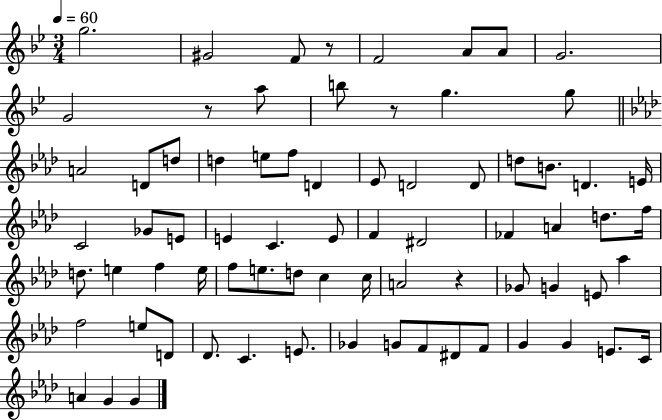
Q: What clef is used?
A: treble